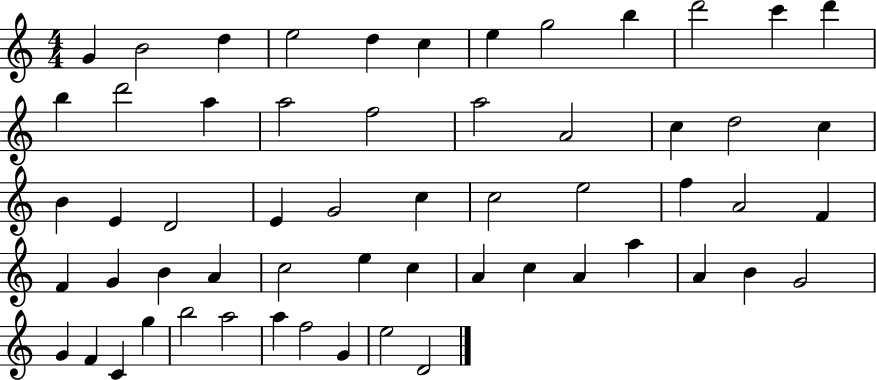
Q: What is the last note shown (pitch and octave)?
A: D4